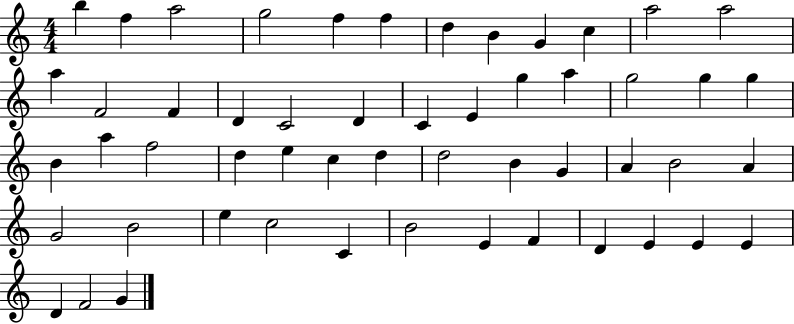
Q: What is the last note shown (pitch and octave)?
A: G4